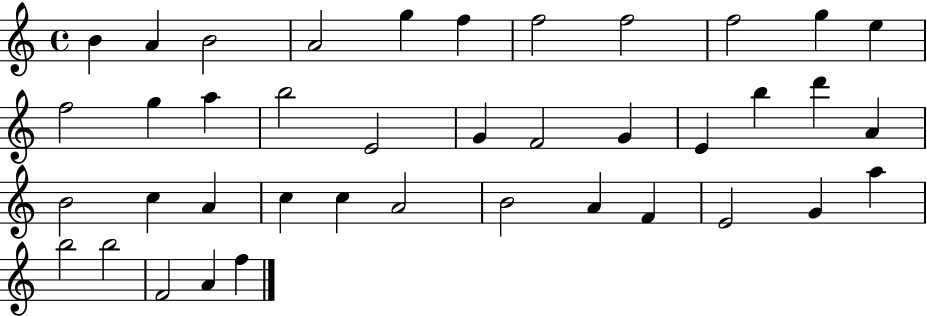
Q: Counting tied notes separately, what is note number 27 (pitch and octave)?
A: C5